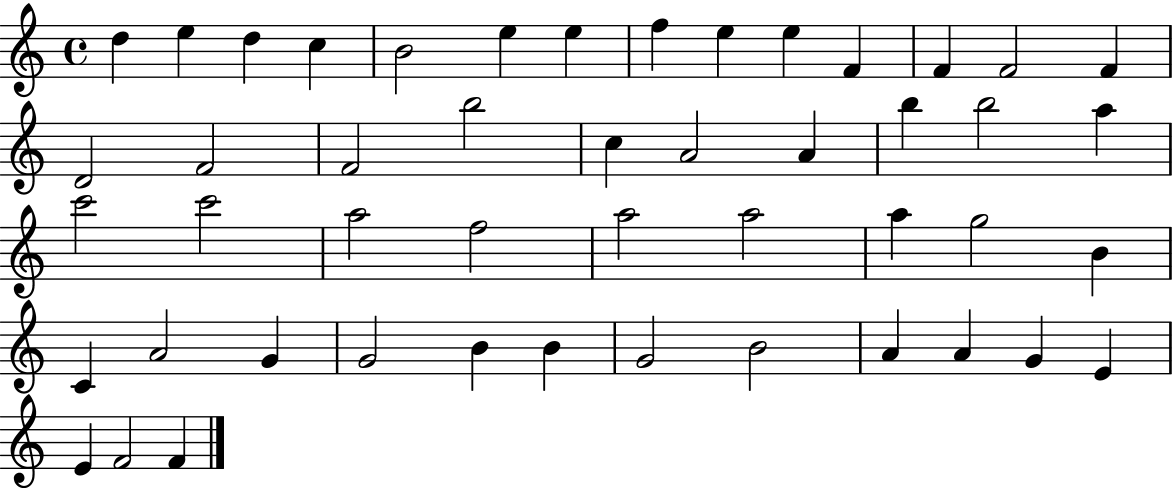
X:1
T:
M:C
L:1/8
K:C
d2 e2 d2 c2 | B4 e2 e2 | f2 e2 e2 F2 | F2 F4 F2 |
D4 F4 | F4 b4 | c2 A4 A2 | b2 b4 a2 |
c'4 c'4 | a4 f4 | a4 a4 | a2 g4 B2 |
C2 A4 G2 | G4 B2 B2 | G4 B4 | A2 A2 G2 E2 |
E2 F4 F2 |]